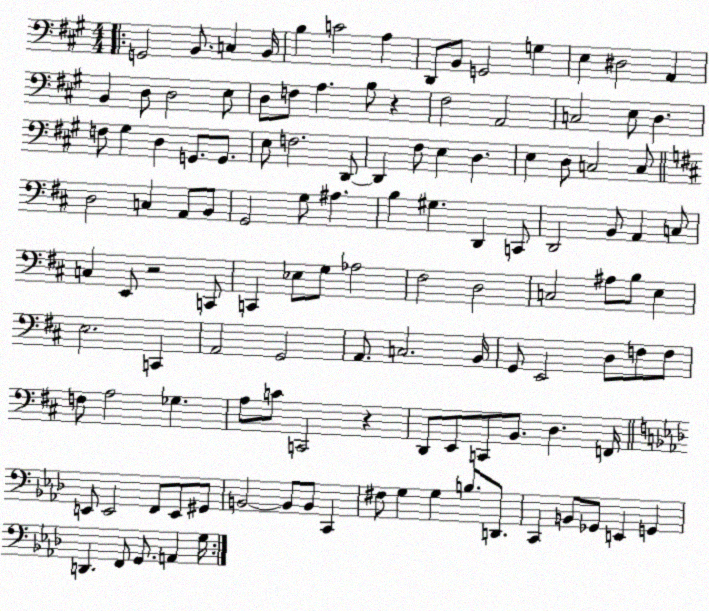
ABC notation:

X:1
T:
M:4/4
L:1/8
K:A clef=bass
|: =G,,4 B,,3/2 =C,2 B,,/2 | B,2 =C4 A,2 | D,, B,, =G,,4 =G,2 | E,2 ^D,4 A,,2 |
B,,2 D, D,4 E, | D, =F, A,3 B, z2 | F,4 A,,4 | =C,4 E, D,3 |
=F, G,2 D,2 =G,,3/2 =G,,3/2 | E, =F,6 D,,- | D,,2 F, E,2 D,3 | E,2 D, =C,4 =C, ||
K:D clef=bass
D,4 =C,2 A,, B,, | G,,4 G, ^A,3 | B,2 ^G,3 D,,2 =C,, | D,,4 B,, A,,2 =C, |
=C,2 E,, z4 =C,, | =C,,2 _E, G, _A,4 | F,4 D,4 | =C,4 ^A, B, E,2 |
E,6 =C,,2 | A,,4 G,,4 | A,,3/2 =C,6 B,,/2 | G,, E,,4 D, =F, =F, |
=F, A,4 _G,3 | A, =C =C,,4 z2 | D,, E,, =C,, B,,3/2 D,3 =F,,/2 ||
K:Fm clef=bass
=E,, =E,,4 F,, =E,, ^G,, | =B,,4- =B,, =B,, C,,2 | ^F, G,2 G,2 =B,3/2 =D,,3/2 | C,,2 =B,, _G,, =E,,2 =G,,2 |
=D,,3 F,, G,,3/2 =A,,2 G,/2 :|